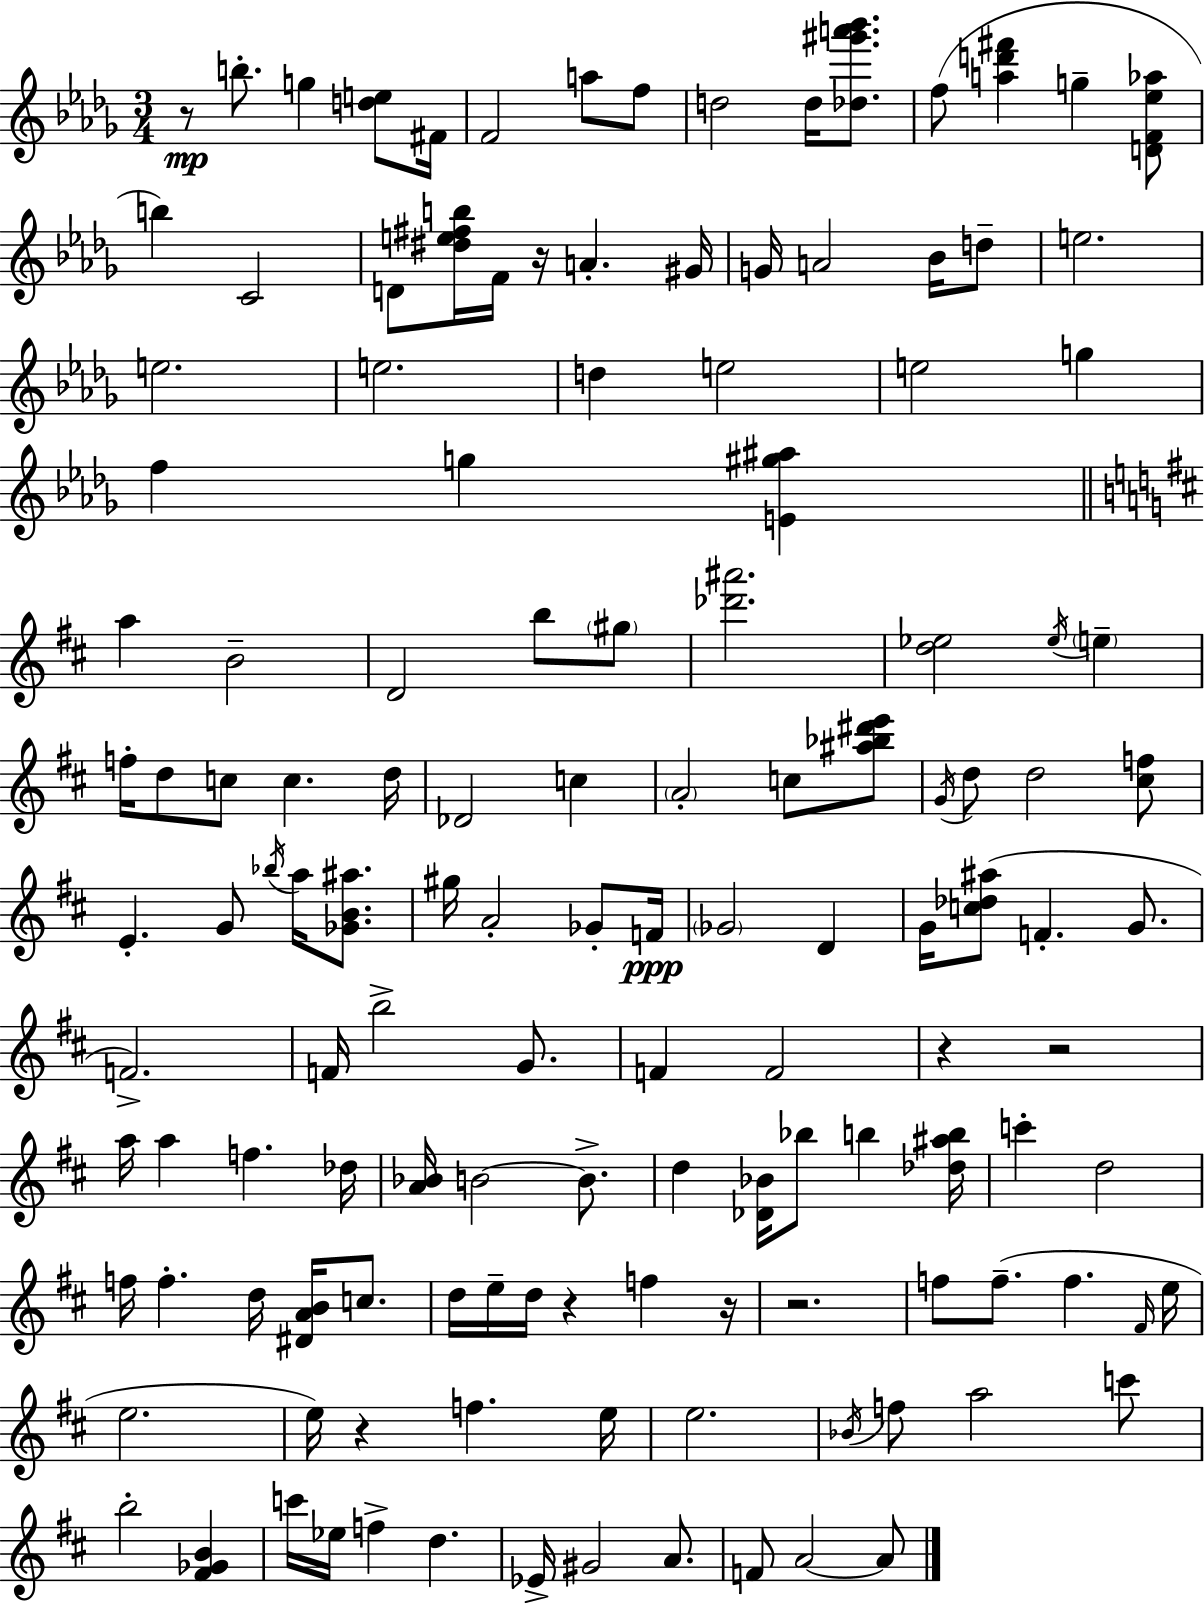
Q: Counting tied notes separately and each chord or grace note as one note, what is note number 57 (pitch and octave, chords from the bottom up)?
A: D5